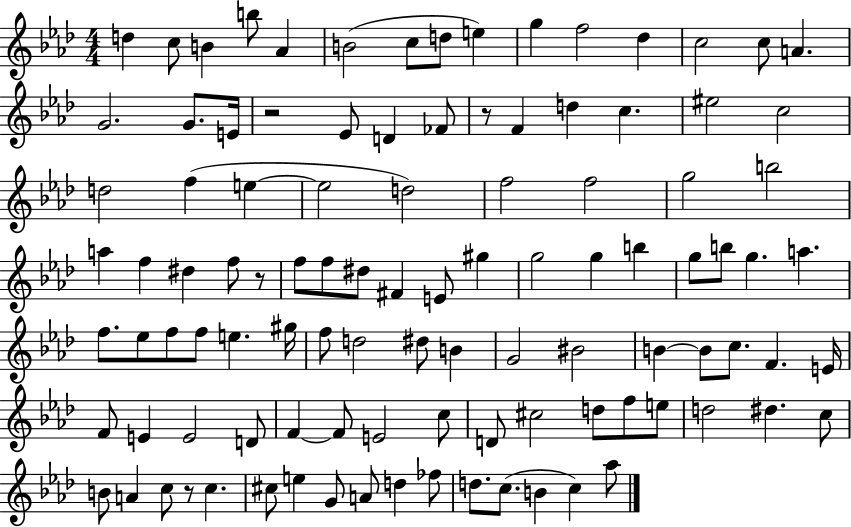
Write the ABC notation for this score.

X:1
T:
M:4/4
L:1/8
K:Ab
=d2 c =B2 =b A2 | (=B4 c =d =e2) | g2 f4 d2 | c4 c =A3 |
G6 G3/2 =E/2 | z4 E =D2 _F | z F2 =d2 c3 | ^e4 c4 |
=d4 (f2 =e2- | =e4 =d4) | f4 f4 | g4 =b4 |
=a2 f2 ^d2 f z | f f ^d ^F2 =E ^g2 | g4 g2 =b2 | g =b g3 =a3 |
f3/2 e f f =e3 ^g/2 | f =d4 ^d =B2 | G4 ^B4 | =B2- =B c3/2 F3 =E/2 |
F =E2 =E4 =D | F2- F =E4 c | =D ^c4 =d f =e | =d4 ^d3 c |
=B =A2 c z c3 | ^c =e2 G =A =d2 _f | =d3/2 (c3/2 =B2 c2) a |]